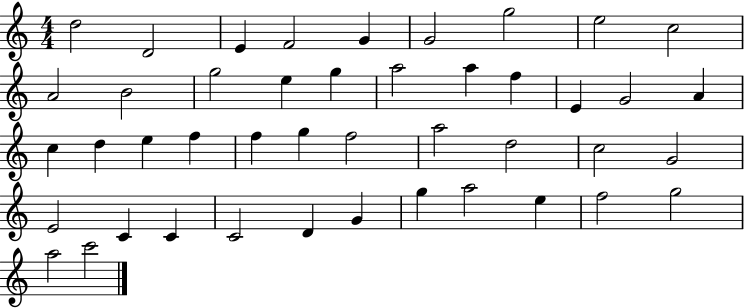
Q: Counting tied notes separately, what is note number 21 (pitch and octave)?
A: C5